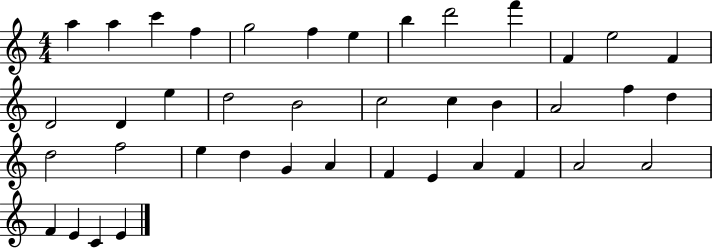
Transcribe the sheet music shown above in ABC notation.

X:1
T:
M:4/4
L:1/8
K:C
a2 a2 c'2 f2 | g4 f2 e2 | b2 d'4 f'2 | F2 e4 F2 |
D4 D2 e2 | d4 B4 | c4 c2 B2 | A4 f2 d2 |
d4 f4 | e2 d2 G2 A2 | F2 E2 A2 F2 | A4 A4 |
F2 E2 C2 E2 |]